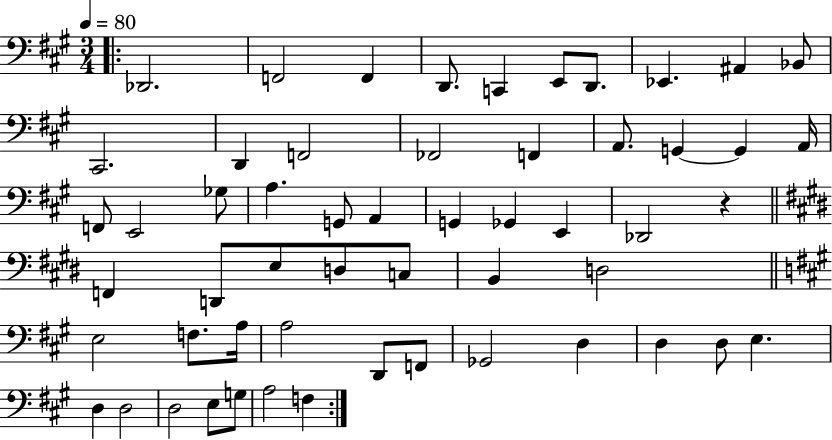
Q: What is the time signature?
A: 3/4